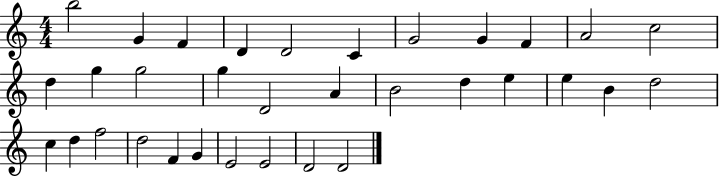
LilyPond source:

{
  \clef treble
  \numericTimeSignature
  \time 4/4
  \key c \major
  b''2 g'4 f'4 | d'4 d'2 c'4 | g'2 g'4 f'4 | a'2 c''2 | \break d''4 g''4 g''2 | g''4 d'2 a'4 | b'2 d''4 e''4 | e''4 b'4 d''2 | \break c''4 d''4 f''2 | d''2 f'4 g'4 | e'2 e'2 | d'2 d'2 | \break \bar "|."
}